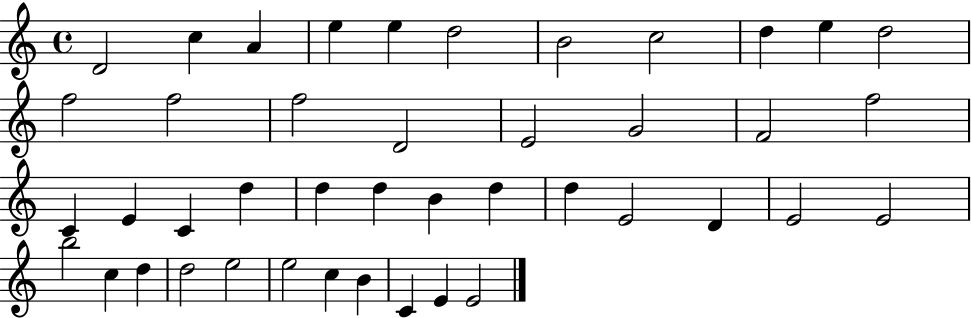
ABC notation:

X:1
T:
M:C
L:1/8
K:C
D4 c2 A2 | e2 e2 d4 | B4 c4 | d2 e2 d4 |
f4 f4 | f4 D4 | E4 G4 | F4 f4 |
C2 E2 C2 d2 | d2 d2 B2 d2 | d2 E4 D2 | E4 E4 |
b4 c2 d2 | d4 e4 | e4 c2 B2 | C2 E2 E4 |]